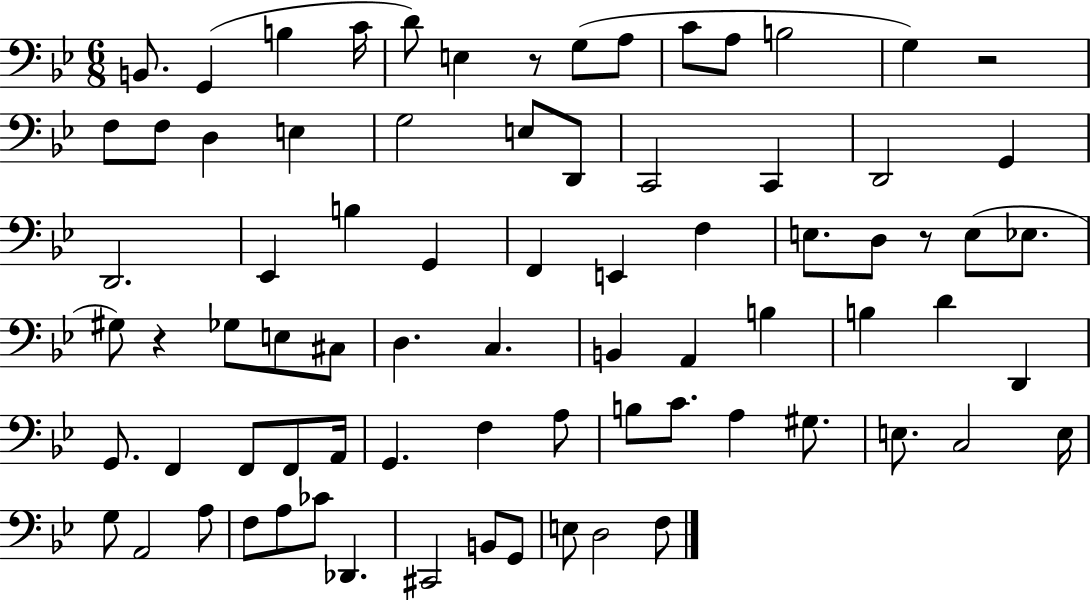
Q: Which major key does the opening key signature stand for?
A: Bb major